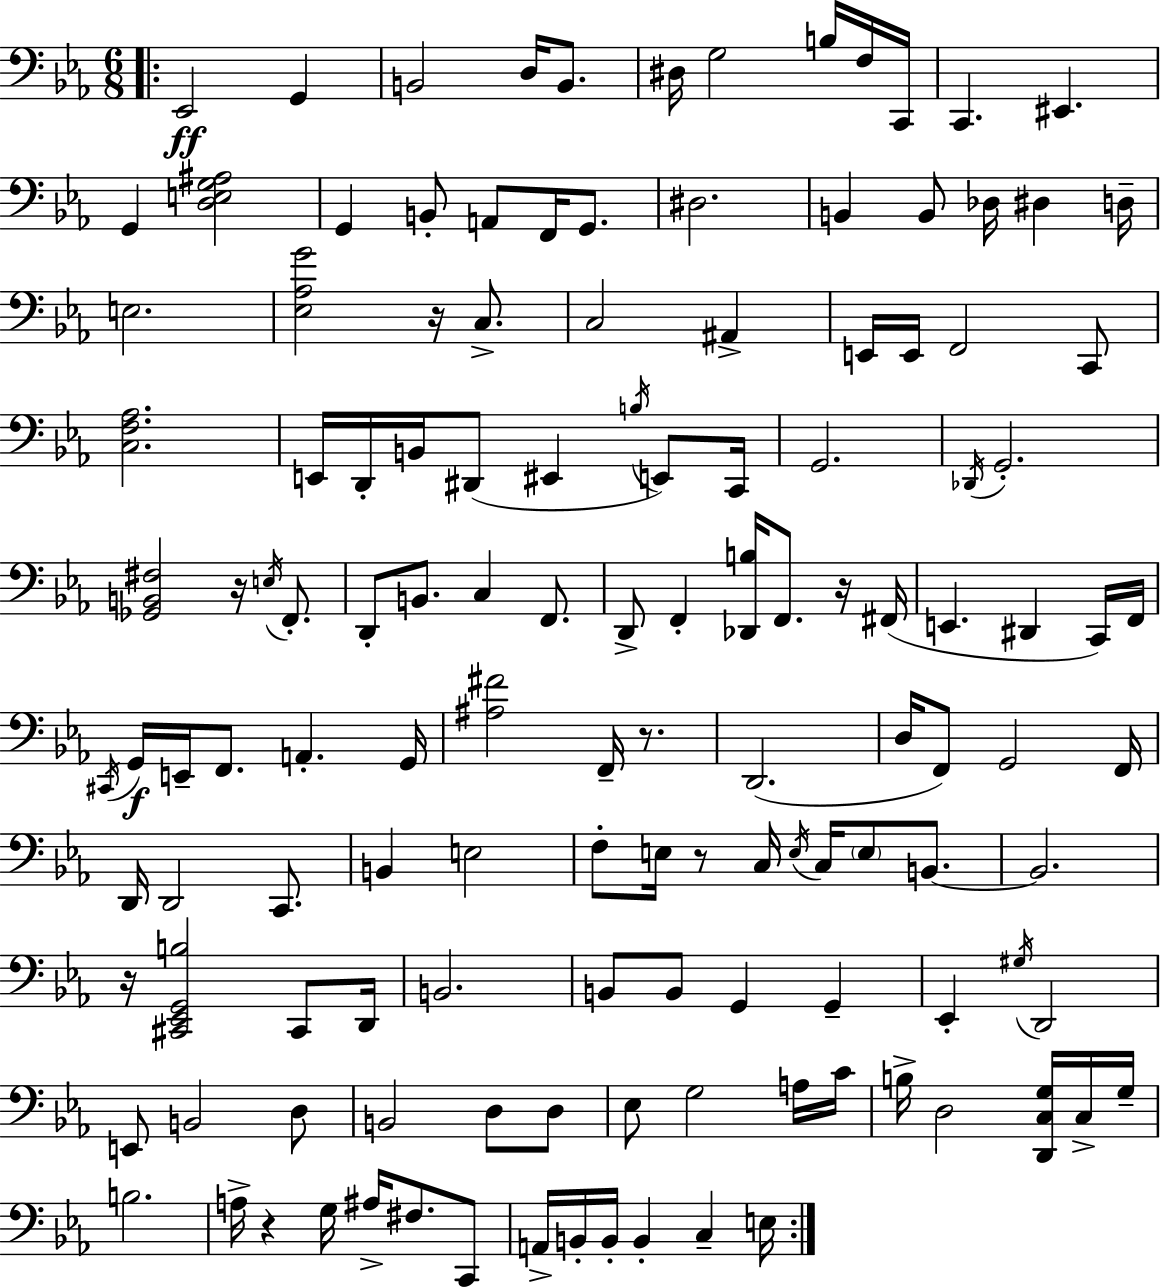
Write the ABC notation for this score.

X:1
T:
M:6/8
L:1/8
K:Eb clef=bass
|: !ff!E,,4 G,,2 | =B,,4 D,/2 =B,,3/2 | ^D,/2 G,4 =B,/2 F,/2 C,,/2 | C,,3 ^E,,3 |
G,,2 [D,=E,G,^A,]4 | G,,2 .=B,, =A,, F,,/2 G,,3/2 | ^D,6 | =B,,2 =B,, _D,/2 ^D,2 !tenuto!=D,/2 |
=E,6 | [E,A,G]4 z/2 !accent!C,3/2 | C,4 !accent!^A,,2 | =E,,/2 =E,,/2 F,,4 C,, |
[C,F,A,]6 | =E,,/2 .D,,/2 =B,,/2 (^D,, ^E,,2 {/=B,/2} =E,,) C,,/2 | G,,6 | {/_D,,/2} .G,,6 |
[_G,,=B,,^F,]4 z/2 {/=E,/2} .=F,,3/2 | .D,, =B,,3/2 C,2 F,,3/2 | !accent!D,, .F,,2 [_D,,=B,]/2 F,,3/2 z/2 (^F,,/2 | =E,,3 ^D,,2 C,,/2) F,,/2 |
{/^C,,/2} !f!G,,/2 !tenuto!=E,,/2 F,,3/2 .=A,,3 G,,/2 | [^A,^F]4 !tenuto!=F,,/2 z3/2 | (D,,6 | D,/2 F,,) G,,4 F,,/2 |
D,,/2 D,,4 C,,3/2 | =B,,2 =E,4 | .F, =E,/2 z C,/2 {/=E,/2} C,/2 =E, =B,,3/2- | =B,,6 |
z/2 [^C,,E,,G,,=B,]4 ^C,, D,,/2 | =B,,6 | =B,, =B,, G,,2 !tenuto!G,,2 | .E,,2 {/^G,/2} D,,4 |
=E,, =B,,4 D, | =B,,4 D, D, | E, G,4 =A,/2 C/2 | !accent!=B,/2 D,4 [D,,C,G,]/2 !accent!C,/2 !tenuto!G,/2 |
=B,6 | !accent!=A,/2 z2 G,/2 !accent!^A,/2 ^F,3/2 C,, | !accent!=A,,/2 .=B,,/2 .=B,,/2 .=B,,2 !tenuto!C,2 =E,/2 :|